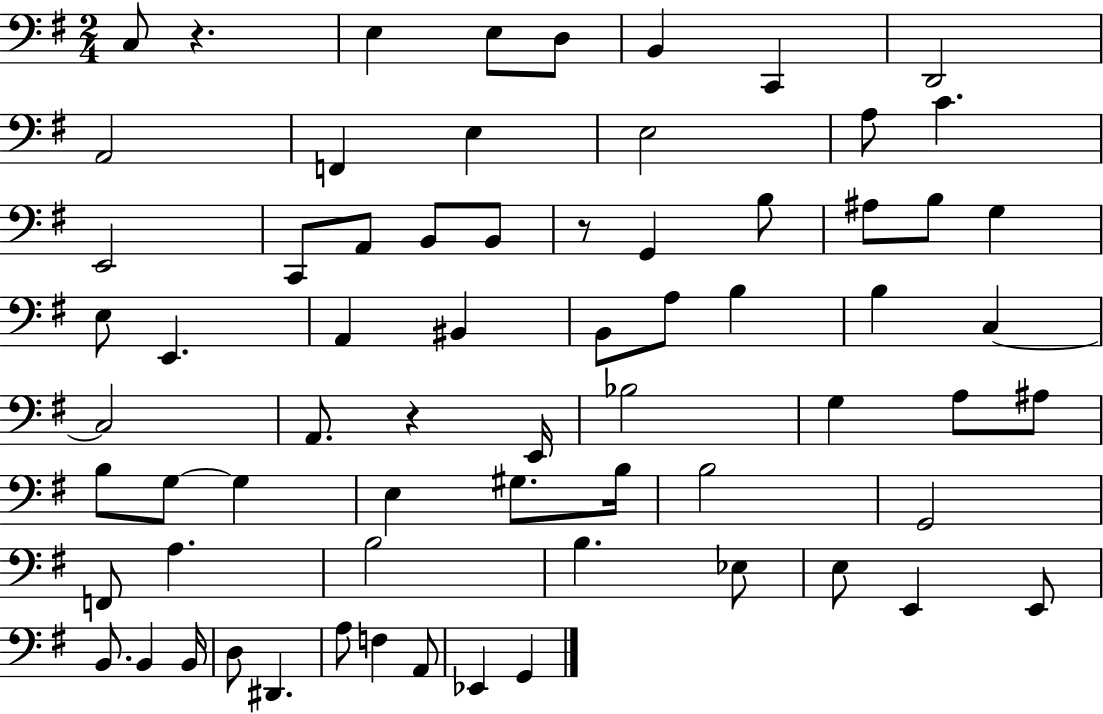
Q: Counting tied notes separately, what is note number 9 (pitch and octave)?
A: F2